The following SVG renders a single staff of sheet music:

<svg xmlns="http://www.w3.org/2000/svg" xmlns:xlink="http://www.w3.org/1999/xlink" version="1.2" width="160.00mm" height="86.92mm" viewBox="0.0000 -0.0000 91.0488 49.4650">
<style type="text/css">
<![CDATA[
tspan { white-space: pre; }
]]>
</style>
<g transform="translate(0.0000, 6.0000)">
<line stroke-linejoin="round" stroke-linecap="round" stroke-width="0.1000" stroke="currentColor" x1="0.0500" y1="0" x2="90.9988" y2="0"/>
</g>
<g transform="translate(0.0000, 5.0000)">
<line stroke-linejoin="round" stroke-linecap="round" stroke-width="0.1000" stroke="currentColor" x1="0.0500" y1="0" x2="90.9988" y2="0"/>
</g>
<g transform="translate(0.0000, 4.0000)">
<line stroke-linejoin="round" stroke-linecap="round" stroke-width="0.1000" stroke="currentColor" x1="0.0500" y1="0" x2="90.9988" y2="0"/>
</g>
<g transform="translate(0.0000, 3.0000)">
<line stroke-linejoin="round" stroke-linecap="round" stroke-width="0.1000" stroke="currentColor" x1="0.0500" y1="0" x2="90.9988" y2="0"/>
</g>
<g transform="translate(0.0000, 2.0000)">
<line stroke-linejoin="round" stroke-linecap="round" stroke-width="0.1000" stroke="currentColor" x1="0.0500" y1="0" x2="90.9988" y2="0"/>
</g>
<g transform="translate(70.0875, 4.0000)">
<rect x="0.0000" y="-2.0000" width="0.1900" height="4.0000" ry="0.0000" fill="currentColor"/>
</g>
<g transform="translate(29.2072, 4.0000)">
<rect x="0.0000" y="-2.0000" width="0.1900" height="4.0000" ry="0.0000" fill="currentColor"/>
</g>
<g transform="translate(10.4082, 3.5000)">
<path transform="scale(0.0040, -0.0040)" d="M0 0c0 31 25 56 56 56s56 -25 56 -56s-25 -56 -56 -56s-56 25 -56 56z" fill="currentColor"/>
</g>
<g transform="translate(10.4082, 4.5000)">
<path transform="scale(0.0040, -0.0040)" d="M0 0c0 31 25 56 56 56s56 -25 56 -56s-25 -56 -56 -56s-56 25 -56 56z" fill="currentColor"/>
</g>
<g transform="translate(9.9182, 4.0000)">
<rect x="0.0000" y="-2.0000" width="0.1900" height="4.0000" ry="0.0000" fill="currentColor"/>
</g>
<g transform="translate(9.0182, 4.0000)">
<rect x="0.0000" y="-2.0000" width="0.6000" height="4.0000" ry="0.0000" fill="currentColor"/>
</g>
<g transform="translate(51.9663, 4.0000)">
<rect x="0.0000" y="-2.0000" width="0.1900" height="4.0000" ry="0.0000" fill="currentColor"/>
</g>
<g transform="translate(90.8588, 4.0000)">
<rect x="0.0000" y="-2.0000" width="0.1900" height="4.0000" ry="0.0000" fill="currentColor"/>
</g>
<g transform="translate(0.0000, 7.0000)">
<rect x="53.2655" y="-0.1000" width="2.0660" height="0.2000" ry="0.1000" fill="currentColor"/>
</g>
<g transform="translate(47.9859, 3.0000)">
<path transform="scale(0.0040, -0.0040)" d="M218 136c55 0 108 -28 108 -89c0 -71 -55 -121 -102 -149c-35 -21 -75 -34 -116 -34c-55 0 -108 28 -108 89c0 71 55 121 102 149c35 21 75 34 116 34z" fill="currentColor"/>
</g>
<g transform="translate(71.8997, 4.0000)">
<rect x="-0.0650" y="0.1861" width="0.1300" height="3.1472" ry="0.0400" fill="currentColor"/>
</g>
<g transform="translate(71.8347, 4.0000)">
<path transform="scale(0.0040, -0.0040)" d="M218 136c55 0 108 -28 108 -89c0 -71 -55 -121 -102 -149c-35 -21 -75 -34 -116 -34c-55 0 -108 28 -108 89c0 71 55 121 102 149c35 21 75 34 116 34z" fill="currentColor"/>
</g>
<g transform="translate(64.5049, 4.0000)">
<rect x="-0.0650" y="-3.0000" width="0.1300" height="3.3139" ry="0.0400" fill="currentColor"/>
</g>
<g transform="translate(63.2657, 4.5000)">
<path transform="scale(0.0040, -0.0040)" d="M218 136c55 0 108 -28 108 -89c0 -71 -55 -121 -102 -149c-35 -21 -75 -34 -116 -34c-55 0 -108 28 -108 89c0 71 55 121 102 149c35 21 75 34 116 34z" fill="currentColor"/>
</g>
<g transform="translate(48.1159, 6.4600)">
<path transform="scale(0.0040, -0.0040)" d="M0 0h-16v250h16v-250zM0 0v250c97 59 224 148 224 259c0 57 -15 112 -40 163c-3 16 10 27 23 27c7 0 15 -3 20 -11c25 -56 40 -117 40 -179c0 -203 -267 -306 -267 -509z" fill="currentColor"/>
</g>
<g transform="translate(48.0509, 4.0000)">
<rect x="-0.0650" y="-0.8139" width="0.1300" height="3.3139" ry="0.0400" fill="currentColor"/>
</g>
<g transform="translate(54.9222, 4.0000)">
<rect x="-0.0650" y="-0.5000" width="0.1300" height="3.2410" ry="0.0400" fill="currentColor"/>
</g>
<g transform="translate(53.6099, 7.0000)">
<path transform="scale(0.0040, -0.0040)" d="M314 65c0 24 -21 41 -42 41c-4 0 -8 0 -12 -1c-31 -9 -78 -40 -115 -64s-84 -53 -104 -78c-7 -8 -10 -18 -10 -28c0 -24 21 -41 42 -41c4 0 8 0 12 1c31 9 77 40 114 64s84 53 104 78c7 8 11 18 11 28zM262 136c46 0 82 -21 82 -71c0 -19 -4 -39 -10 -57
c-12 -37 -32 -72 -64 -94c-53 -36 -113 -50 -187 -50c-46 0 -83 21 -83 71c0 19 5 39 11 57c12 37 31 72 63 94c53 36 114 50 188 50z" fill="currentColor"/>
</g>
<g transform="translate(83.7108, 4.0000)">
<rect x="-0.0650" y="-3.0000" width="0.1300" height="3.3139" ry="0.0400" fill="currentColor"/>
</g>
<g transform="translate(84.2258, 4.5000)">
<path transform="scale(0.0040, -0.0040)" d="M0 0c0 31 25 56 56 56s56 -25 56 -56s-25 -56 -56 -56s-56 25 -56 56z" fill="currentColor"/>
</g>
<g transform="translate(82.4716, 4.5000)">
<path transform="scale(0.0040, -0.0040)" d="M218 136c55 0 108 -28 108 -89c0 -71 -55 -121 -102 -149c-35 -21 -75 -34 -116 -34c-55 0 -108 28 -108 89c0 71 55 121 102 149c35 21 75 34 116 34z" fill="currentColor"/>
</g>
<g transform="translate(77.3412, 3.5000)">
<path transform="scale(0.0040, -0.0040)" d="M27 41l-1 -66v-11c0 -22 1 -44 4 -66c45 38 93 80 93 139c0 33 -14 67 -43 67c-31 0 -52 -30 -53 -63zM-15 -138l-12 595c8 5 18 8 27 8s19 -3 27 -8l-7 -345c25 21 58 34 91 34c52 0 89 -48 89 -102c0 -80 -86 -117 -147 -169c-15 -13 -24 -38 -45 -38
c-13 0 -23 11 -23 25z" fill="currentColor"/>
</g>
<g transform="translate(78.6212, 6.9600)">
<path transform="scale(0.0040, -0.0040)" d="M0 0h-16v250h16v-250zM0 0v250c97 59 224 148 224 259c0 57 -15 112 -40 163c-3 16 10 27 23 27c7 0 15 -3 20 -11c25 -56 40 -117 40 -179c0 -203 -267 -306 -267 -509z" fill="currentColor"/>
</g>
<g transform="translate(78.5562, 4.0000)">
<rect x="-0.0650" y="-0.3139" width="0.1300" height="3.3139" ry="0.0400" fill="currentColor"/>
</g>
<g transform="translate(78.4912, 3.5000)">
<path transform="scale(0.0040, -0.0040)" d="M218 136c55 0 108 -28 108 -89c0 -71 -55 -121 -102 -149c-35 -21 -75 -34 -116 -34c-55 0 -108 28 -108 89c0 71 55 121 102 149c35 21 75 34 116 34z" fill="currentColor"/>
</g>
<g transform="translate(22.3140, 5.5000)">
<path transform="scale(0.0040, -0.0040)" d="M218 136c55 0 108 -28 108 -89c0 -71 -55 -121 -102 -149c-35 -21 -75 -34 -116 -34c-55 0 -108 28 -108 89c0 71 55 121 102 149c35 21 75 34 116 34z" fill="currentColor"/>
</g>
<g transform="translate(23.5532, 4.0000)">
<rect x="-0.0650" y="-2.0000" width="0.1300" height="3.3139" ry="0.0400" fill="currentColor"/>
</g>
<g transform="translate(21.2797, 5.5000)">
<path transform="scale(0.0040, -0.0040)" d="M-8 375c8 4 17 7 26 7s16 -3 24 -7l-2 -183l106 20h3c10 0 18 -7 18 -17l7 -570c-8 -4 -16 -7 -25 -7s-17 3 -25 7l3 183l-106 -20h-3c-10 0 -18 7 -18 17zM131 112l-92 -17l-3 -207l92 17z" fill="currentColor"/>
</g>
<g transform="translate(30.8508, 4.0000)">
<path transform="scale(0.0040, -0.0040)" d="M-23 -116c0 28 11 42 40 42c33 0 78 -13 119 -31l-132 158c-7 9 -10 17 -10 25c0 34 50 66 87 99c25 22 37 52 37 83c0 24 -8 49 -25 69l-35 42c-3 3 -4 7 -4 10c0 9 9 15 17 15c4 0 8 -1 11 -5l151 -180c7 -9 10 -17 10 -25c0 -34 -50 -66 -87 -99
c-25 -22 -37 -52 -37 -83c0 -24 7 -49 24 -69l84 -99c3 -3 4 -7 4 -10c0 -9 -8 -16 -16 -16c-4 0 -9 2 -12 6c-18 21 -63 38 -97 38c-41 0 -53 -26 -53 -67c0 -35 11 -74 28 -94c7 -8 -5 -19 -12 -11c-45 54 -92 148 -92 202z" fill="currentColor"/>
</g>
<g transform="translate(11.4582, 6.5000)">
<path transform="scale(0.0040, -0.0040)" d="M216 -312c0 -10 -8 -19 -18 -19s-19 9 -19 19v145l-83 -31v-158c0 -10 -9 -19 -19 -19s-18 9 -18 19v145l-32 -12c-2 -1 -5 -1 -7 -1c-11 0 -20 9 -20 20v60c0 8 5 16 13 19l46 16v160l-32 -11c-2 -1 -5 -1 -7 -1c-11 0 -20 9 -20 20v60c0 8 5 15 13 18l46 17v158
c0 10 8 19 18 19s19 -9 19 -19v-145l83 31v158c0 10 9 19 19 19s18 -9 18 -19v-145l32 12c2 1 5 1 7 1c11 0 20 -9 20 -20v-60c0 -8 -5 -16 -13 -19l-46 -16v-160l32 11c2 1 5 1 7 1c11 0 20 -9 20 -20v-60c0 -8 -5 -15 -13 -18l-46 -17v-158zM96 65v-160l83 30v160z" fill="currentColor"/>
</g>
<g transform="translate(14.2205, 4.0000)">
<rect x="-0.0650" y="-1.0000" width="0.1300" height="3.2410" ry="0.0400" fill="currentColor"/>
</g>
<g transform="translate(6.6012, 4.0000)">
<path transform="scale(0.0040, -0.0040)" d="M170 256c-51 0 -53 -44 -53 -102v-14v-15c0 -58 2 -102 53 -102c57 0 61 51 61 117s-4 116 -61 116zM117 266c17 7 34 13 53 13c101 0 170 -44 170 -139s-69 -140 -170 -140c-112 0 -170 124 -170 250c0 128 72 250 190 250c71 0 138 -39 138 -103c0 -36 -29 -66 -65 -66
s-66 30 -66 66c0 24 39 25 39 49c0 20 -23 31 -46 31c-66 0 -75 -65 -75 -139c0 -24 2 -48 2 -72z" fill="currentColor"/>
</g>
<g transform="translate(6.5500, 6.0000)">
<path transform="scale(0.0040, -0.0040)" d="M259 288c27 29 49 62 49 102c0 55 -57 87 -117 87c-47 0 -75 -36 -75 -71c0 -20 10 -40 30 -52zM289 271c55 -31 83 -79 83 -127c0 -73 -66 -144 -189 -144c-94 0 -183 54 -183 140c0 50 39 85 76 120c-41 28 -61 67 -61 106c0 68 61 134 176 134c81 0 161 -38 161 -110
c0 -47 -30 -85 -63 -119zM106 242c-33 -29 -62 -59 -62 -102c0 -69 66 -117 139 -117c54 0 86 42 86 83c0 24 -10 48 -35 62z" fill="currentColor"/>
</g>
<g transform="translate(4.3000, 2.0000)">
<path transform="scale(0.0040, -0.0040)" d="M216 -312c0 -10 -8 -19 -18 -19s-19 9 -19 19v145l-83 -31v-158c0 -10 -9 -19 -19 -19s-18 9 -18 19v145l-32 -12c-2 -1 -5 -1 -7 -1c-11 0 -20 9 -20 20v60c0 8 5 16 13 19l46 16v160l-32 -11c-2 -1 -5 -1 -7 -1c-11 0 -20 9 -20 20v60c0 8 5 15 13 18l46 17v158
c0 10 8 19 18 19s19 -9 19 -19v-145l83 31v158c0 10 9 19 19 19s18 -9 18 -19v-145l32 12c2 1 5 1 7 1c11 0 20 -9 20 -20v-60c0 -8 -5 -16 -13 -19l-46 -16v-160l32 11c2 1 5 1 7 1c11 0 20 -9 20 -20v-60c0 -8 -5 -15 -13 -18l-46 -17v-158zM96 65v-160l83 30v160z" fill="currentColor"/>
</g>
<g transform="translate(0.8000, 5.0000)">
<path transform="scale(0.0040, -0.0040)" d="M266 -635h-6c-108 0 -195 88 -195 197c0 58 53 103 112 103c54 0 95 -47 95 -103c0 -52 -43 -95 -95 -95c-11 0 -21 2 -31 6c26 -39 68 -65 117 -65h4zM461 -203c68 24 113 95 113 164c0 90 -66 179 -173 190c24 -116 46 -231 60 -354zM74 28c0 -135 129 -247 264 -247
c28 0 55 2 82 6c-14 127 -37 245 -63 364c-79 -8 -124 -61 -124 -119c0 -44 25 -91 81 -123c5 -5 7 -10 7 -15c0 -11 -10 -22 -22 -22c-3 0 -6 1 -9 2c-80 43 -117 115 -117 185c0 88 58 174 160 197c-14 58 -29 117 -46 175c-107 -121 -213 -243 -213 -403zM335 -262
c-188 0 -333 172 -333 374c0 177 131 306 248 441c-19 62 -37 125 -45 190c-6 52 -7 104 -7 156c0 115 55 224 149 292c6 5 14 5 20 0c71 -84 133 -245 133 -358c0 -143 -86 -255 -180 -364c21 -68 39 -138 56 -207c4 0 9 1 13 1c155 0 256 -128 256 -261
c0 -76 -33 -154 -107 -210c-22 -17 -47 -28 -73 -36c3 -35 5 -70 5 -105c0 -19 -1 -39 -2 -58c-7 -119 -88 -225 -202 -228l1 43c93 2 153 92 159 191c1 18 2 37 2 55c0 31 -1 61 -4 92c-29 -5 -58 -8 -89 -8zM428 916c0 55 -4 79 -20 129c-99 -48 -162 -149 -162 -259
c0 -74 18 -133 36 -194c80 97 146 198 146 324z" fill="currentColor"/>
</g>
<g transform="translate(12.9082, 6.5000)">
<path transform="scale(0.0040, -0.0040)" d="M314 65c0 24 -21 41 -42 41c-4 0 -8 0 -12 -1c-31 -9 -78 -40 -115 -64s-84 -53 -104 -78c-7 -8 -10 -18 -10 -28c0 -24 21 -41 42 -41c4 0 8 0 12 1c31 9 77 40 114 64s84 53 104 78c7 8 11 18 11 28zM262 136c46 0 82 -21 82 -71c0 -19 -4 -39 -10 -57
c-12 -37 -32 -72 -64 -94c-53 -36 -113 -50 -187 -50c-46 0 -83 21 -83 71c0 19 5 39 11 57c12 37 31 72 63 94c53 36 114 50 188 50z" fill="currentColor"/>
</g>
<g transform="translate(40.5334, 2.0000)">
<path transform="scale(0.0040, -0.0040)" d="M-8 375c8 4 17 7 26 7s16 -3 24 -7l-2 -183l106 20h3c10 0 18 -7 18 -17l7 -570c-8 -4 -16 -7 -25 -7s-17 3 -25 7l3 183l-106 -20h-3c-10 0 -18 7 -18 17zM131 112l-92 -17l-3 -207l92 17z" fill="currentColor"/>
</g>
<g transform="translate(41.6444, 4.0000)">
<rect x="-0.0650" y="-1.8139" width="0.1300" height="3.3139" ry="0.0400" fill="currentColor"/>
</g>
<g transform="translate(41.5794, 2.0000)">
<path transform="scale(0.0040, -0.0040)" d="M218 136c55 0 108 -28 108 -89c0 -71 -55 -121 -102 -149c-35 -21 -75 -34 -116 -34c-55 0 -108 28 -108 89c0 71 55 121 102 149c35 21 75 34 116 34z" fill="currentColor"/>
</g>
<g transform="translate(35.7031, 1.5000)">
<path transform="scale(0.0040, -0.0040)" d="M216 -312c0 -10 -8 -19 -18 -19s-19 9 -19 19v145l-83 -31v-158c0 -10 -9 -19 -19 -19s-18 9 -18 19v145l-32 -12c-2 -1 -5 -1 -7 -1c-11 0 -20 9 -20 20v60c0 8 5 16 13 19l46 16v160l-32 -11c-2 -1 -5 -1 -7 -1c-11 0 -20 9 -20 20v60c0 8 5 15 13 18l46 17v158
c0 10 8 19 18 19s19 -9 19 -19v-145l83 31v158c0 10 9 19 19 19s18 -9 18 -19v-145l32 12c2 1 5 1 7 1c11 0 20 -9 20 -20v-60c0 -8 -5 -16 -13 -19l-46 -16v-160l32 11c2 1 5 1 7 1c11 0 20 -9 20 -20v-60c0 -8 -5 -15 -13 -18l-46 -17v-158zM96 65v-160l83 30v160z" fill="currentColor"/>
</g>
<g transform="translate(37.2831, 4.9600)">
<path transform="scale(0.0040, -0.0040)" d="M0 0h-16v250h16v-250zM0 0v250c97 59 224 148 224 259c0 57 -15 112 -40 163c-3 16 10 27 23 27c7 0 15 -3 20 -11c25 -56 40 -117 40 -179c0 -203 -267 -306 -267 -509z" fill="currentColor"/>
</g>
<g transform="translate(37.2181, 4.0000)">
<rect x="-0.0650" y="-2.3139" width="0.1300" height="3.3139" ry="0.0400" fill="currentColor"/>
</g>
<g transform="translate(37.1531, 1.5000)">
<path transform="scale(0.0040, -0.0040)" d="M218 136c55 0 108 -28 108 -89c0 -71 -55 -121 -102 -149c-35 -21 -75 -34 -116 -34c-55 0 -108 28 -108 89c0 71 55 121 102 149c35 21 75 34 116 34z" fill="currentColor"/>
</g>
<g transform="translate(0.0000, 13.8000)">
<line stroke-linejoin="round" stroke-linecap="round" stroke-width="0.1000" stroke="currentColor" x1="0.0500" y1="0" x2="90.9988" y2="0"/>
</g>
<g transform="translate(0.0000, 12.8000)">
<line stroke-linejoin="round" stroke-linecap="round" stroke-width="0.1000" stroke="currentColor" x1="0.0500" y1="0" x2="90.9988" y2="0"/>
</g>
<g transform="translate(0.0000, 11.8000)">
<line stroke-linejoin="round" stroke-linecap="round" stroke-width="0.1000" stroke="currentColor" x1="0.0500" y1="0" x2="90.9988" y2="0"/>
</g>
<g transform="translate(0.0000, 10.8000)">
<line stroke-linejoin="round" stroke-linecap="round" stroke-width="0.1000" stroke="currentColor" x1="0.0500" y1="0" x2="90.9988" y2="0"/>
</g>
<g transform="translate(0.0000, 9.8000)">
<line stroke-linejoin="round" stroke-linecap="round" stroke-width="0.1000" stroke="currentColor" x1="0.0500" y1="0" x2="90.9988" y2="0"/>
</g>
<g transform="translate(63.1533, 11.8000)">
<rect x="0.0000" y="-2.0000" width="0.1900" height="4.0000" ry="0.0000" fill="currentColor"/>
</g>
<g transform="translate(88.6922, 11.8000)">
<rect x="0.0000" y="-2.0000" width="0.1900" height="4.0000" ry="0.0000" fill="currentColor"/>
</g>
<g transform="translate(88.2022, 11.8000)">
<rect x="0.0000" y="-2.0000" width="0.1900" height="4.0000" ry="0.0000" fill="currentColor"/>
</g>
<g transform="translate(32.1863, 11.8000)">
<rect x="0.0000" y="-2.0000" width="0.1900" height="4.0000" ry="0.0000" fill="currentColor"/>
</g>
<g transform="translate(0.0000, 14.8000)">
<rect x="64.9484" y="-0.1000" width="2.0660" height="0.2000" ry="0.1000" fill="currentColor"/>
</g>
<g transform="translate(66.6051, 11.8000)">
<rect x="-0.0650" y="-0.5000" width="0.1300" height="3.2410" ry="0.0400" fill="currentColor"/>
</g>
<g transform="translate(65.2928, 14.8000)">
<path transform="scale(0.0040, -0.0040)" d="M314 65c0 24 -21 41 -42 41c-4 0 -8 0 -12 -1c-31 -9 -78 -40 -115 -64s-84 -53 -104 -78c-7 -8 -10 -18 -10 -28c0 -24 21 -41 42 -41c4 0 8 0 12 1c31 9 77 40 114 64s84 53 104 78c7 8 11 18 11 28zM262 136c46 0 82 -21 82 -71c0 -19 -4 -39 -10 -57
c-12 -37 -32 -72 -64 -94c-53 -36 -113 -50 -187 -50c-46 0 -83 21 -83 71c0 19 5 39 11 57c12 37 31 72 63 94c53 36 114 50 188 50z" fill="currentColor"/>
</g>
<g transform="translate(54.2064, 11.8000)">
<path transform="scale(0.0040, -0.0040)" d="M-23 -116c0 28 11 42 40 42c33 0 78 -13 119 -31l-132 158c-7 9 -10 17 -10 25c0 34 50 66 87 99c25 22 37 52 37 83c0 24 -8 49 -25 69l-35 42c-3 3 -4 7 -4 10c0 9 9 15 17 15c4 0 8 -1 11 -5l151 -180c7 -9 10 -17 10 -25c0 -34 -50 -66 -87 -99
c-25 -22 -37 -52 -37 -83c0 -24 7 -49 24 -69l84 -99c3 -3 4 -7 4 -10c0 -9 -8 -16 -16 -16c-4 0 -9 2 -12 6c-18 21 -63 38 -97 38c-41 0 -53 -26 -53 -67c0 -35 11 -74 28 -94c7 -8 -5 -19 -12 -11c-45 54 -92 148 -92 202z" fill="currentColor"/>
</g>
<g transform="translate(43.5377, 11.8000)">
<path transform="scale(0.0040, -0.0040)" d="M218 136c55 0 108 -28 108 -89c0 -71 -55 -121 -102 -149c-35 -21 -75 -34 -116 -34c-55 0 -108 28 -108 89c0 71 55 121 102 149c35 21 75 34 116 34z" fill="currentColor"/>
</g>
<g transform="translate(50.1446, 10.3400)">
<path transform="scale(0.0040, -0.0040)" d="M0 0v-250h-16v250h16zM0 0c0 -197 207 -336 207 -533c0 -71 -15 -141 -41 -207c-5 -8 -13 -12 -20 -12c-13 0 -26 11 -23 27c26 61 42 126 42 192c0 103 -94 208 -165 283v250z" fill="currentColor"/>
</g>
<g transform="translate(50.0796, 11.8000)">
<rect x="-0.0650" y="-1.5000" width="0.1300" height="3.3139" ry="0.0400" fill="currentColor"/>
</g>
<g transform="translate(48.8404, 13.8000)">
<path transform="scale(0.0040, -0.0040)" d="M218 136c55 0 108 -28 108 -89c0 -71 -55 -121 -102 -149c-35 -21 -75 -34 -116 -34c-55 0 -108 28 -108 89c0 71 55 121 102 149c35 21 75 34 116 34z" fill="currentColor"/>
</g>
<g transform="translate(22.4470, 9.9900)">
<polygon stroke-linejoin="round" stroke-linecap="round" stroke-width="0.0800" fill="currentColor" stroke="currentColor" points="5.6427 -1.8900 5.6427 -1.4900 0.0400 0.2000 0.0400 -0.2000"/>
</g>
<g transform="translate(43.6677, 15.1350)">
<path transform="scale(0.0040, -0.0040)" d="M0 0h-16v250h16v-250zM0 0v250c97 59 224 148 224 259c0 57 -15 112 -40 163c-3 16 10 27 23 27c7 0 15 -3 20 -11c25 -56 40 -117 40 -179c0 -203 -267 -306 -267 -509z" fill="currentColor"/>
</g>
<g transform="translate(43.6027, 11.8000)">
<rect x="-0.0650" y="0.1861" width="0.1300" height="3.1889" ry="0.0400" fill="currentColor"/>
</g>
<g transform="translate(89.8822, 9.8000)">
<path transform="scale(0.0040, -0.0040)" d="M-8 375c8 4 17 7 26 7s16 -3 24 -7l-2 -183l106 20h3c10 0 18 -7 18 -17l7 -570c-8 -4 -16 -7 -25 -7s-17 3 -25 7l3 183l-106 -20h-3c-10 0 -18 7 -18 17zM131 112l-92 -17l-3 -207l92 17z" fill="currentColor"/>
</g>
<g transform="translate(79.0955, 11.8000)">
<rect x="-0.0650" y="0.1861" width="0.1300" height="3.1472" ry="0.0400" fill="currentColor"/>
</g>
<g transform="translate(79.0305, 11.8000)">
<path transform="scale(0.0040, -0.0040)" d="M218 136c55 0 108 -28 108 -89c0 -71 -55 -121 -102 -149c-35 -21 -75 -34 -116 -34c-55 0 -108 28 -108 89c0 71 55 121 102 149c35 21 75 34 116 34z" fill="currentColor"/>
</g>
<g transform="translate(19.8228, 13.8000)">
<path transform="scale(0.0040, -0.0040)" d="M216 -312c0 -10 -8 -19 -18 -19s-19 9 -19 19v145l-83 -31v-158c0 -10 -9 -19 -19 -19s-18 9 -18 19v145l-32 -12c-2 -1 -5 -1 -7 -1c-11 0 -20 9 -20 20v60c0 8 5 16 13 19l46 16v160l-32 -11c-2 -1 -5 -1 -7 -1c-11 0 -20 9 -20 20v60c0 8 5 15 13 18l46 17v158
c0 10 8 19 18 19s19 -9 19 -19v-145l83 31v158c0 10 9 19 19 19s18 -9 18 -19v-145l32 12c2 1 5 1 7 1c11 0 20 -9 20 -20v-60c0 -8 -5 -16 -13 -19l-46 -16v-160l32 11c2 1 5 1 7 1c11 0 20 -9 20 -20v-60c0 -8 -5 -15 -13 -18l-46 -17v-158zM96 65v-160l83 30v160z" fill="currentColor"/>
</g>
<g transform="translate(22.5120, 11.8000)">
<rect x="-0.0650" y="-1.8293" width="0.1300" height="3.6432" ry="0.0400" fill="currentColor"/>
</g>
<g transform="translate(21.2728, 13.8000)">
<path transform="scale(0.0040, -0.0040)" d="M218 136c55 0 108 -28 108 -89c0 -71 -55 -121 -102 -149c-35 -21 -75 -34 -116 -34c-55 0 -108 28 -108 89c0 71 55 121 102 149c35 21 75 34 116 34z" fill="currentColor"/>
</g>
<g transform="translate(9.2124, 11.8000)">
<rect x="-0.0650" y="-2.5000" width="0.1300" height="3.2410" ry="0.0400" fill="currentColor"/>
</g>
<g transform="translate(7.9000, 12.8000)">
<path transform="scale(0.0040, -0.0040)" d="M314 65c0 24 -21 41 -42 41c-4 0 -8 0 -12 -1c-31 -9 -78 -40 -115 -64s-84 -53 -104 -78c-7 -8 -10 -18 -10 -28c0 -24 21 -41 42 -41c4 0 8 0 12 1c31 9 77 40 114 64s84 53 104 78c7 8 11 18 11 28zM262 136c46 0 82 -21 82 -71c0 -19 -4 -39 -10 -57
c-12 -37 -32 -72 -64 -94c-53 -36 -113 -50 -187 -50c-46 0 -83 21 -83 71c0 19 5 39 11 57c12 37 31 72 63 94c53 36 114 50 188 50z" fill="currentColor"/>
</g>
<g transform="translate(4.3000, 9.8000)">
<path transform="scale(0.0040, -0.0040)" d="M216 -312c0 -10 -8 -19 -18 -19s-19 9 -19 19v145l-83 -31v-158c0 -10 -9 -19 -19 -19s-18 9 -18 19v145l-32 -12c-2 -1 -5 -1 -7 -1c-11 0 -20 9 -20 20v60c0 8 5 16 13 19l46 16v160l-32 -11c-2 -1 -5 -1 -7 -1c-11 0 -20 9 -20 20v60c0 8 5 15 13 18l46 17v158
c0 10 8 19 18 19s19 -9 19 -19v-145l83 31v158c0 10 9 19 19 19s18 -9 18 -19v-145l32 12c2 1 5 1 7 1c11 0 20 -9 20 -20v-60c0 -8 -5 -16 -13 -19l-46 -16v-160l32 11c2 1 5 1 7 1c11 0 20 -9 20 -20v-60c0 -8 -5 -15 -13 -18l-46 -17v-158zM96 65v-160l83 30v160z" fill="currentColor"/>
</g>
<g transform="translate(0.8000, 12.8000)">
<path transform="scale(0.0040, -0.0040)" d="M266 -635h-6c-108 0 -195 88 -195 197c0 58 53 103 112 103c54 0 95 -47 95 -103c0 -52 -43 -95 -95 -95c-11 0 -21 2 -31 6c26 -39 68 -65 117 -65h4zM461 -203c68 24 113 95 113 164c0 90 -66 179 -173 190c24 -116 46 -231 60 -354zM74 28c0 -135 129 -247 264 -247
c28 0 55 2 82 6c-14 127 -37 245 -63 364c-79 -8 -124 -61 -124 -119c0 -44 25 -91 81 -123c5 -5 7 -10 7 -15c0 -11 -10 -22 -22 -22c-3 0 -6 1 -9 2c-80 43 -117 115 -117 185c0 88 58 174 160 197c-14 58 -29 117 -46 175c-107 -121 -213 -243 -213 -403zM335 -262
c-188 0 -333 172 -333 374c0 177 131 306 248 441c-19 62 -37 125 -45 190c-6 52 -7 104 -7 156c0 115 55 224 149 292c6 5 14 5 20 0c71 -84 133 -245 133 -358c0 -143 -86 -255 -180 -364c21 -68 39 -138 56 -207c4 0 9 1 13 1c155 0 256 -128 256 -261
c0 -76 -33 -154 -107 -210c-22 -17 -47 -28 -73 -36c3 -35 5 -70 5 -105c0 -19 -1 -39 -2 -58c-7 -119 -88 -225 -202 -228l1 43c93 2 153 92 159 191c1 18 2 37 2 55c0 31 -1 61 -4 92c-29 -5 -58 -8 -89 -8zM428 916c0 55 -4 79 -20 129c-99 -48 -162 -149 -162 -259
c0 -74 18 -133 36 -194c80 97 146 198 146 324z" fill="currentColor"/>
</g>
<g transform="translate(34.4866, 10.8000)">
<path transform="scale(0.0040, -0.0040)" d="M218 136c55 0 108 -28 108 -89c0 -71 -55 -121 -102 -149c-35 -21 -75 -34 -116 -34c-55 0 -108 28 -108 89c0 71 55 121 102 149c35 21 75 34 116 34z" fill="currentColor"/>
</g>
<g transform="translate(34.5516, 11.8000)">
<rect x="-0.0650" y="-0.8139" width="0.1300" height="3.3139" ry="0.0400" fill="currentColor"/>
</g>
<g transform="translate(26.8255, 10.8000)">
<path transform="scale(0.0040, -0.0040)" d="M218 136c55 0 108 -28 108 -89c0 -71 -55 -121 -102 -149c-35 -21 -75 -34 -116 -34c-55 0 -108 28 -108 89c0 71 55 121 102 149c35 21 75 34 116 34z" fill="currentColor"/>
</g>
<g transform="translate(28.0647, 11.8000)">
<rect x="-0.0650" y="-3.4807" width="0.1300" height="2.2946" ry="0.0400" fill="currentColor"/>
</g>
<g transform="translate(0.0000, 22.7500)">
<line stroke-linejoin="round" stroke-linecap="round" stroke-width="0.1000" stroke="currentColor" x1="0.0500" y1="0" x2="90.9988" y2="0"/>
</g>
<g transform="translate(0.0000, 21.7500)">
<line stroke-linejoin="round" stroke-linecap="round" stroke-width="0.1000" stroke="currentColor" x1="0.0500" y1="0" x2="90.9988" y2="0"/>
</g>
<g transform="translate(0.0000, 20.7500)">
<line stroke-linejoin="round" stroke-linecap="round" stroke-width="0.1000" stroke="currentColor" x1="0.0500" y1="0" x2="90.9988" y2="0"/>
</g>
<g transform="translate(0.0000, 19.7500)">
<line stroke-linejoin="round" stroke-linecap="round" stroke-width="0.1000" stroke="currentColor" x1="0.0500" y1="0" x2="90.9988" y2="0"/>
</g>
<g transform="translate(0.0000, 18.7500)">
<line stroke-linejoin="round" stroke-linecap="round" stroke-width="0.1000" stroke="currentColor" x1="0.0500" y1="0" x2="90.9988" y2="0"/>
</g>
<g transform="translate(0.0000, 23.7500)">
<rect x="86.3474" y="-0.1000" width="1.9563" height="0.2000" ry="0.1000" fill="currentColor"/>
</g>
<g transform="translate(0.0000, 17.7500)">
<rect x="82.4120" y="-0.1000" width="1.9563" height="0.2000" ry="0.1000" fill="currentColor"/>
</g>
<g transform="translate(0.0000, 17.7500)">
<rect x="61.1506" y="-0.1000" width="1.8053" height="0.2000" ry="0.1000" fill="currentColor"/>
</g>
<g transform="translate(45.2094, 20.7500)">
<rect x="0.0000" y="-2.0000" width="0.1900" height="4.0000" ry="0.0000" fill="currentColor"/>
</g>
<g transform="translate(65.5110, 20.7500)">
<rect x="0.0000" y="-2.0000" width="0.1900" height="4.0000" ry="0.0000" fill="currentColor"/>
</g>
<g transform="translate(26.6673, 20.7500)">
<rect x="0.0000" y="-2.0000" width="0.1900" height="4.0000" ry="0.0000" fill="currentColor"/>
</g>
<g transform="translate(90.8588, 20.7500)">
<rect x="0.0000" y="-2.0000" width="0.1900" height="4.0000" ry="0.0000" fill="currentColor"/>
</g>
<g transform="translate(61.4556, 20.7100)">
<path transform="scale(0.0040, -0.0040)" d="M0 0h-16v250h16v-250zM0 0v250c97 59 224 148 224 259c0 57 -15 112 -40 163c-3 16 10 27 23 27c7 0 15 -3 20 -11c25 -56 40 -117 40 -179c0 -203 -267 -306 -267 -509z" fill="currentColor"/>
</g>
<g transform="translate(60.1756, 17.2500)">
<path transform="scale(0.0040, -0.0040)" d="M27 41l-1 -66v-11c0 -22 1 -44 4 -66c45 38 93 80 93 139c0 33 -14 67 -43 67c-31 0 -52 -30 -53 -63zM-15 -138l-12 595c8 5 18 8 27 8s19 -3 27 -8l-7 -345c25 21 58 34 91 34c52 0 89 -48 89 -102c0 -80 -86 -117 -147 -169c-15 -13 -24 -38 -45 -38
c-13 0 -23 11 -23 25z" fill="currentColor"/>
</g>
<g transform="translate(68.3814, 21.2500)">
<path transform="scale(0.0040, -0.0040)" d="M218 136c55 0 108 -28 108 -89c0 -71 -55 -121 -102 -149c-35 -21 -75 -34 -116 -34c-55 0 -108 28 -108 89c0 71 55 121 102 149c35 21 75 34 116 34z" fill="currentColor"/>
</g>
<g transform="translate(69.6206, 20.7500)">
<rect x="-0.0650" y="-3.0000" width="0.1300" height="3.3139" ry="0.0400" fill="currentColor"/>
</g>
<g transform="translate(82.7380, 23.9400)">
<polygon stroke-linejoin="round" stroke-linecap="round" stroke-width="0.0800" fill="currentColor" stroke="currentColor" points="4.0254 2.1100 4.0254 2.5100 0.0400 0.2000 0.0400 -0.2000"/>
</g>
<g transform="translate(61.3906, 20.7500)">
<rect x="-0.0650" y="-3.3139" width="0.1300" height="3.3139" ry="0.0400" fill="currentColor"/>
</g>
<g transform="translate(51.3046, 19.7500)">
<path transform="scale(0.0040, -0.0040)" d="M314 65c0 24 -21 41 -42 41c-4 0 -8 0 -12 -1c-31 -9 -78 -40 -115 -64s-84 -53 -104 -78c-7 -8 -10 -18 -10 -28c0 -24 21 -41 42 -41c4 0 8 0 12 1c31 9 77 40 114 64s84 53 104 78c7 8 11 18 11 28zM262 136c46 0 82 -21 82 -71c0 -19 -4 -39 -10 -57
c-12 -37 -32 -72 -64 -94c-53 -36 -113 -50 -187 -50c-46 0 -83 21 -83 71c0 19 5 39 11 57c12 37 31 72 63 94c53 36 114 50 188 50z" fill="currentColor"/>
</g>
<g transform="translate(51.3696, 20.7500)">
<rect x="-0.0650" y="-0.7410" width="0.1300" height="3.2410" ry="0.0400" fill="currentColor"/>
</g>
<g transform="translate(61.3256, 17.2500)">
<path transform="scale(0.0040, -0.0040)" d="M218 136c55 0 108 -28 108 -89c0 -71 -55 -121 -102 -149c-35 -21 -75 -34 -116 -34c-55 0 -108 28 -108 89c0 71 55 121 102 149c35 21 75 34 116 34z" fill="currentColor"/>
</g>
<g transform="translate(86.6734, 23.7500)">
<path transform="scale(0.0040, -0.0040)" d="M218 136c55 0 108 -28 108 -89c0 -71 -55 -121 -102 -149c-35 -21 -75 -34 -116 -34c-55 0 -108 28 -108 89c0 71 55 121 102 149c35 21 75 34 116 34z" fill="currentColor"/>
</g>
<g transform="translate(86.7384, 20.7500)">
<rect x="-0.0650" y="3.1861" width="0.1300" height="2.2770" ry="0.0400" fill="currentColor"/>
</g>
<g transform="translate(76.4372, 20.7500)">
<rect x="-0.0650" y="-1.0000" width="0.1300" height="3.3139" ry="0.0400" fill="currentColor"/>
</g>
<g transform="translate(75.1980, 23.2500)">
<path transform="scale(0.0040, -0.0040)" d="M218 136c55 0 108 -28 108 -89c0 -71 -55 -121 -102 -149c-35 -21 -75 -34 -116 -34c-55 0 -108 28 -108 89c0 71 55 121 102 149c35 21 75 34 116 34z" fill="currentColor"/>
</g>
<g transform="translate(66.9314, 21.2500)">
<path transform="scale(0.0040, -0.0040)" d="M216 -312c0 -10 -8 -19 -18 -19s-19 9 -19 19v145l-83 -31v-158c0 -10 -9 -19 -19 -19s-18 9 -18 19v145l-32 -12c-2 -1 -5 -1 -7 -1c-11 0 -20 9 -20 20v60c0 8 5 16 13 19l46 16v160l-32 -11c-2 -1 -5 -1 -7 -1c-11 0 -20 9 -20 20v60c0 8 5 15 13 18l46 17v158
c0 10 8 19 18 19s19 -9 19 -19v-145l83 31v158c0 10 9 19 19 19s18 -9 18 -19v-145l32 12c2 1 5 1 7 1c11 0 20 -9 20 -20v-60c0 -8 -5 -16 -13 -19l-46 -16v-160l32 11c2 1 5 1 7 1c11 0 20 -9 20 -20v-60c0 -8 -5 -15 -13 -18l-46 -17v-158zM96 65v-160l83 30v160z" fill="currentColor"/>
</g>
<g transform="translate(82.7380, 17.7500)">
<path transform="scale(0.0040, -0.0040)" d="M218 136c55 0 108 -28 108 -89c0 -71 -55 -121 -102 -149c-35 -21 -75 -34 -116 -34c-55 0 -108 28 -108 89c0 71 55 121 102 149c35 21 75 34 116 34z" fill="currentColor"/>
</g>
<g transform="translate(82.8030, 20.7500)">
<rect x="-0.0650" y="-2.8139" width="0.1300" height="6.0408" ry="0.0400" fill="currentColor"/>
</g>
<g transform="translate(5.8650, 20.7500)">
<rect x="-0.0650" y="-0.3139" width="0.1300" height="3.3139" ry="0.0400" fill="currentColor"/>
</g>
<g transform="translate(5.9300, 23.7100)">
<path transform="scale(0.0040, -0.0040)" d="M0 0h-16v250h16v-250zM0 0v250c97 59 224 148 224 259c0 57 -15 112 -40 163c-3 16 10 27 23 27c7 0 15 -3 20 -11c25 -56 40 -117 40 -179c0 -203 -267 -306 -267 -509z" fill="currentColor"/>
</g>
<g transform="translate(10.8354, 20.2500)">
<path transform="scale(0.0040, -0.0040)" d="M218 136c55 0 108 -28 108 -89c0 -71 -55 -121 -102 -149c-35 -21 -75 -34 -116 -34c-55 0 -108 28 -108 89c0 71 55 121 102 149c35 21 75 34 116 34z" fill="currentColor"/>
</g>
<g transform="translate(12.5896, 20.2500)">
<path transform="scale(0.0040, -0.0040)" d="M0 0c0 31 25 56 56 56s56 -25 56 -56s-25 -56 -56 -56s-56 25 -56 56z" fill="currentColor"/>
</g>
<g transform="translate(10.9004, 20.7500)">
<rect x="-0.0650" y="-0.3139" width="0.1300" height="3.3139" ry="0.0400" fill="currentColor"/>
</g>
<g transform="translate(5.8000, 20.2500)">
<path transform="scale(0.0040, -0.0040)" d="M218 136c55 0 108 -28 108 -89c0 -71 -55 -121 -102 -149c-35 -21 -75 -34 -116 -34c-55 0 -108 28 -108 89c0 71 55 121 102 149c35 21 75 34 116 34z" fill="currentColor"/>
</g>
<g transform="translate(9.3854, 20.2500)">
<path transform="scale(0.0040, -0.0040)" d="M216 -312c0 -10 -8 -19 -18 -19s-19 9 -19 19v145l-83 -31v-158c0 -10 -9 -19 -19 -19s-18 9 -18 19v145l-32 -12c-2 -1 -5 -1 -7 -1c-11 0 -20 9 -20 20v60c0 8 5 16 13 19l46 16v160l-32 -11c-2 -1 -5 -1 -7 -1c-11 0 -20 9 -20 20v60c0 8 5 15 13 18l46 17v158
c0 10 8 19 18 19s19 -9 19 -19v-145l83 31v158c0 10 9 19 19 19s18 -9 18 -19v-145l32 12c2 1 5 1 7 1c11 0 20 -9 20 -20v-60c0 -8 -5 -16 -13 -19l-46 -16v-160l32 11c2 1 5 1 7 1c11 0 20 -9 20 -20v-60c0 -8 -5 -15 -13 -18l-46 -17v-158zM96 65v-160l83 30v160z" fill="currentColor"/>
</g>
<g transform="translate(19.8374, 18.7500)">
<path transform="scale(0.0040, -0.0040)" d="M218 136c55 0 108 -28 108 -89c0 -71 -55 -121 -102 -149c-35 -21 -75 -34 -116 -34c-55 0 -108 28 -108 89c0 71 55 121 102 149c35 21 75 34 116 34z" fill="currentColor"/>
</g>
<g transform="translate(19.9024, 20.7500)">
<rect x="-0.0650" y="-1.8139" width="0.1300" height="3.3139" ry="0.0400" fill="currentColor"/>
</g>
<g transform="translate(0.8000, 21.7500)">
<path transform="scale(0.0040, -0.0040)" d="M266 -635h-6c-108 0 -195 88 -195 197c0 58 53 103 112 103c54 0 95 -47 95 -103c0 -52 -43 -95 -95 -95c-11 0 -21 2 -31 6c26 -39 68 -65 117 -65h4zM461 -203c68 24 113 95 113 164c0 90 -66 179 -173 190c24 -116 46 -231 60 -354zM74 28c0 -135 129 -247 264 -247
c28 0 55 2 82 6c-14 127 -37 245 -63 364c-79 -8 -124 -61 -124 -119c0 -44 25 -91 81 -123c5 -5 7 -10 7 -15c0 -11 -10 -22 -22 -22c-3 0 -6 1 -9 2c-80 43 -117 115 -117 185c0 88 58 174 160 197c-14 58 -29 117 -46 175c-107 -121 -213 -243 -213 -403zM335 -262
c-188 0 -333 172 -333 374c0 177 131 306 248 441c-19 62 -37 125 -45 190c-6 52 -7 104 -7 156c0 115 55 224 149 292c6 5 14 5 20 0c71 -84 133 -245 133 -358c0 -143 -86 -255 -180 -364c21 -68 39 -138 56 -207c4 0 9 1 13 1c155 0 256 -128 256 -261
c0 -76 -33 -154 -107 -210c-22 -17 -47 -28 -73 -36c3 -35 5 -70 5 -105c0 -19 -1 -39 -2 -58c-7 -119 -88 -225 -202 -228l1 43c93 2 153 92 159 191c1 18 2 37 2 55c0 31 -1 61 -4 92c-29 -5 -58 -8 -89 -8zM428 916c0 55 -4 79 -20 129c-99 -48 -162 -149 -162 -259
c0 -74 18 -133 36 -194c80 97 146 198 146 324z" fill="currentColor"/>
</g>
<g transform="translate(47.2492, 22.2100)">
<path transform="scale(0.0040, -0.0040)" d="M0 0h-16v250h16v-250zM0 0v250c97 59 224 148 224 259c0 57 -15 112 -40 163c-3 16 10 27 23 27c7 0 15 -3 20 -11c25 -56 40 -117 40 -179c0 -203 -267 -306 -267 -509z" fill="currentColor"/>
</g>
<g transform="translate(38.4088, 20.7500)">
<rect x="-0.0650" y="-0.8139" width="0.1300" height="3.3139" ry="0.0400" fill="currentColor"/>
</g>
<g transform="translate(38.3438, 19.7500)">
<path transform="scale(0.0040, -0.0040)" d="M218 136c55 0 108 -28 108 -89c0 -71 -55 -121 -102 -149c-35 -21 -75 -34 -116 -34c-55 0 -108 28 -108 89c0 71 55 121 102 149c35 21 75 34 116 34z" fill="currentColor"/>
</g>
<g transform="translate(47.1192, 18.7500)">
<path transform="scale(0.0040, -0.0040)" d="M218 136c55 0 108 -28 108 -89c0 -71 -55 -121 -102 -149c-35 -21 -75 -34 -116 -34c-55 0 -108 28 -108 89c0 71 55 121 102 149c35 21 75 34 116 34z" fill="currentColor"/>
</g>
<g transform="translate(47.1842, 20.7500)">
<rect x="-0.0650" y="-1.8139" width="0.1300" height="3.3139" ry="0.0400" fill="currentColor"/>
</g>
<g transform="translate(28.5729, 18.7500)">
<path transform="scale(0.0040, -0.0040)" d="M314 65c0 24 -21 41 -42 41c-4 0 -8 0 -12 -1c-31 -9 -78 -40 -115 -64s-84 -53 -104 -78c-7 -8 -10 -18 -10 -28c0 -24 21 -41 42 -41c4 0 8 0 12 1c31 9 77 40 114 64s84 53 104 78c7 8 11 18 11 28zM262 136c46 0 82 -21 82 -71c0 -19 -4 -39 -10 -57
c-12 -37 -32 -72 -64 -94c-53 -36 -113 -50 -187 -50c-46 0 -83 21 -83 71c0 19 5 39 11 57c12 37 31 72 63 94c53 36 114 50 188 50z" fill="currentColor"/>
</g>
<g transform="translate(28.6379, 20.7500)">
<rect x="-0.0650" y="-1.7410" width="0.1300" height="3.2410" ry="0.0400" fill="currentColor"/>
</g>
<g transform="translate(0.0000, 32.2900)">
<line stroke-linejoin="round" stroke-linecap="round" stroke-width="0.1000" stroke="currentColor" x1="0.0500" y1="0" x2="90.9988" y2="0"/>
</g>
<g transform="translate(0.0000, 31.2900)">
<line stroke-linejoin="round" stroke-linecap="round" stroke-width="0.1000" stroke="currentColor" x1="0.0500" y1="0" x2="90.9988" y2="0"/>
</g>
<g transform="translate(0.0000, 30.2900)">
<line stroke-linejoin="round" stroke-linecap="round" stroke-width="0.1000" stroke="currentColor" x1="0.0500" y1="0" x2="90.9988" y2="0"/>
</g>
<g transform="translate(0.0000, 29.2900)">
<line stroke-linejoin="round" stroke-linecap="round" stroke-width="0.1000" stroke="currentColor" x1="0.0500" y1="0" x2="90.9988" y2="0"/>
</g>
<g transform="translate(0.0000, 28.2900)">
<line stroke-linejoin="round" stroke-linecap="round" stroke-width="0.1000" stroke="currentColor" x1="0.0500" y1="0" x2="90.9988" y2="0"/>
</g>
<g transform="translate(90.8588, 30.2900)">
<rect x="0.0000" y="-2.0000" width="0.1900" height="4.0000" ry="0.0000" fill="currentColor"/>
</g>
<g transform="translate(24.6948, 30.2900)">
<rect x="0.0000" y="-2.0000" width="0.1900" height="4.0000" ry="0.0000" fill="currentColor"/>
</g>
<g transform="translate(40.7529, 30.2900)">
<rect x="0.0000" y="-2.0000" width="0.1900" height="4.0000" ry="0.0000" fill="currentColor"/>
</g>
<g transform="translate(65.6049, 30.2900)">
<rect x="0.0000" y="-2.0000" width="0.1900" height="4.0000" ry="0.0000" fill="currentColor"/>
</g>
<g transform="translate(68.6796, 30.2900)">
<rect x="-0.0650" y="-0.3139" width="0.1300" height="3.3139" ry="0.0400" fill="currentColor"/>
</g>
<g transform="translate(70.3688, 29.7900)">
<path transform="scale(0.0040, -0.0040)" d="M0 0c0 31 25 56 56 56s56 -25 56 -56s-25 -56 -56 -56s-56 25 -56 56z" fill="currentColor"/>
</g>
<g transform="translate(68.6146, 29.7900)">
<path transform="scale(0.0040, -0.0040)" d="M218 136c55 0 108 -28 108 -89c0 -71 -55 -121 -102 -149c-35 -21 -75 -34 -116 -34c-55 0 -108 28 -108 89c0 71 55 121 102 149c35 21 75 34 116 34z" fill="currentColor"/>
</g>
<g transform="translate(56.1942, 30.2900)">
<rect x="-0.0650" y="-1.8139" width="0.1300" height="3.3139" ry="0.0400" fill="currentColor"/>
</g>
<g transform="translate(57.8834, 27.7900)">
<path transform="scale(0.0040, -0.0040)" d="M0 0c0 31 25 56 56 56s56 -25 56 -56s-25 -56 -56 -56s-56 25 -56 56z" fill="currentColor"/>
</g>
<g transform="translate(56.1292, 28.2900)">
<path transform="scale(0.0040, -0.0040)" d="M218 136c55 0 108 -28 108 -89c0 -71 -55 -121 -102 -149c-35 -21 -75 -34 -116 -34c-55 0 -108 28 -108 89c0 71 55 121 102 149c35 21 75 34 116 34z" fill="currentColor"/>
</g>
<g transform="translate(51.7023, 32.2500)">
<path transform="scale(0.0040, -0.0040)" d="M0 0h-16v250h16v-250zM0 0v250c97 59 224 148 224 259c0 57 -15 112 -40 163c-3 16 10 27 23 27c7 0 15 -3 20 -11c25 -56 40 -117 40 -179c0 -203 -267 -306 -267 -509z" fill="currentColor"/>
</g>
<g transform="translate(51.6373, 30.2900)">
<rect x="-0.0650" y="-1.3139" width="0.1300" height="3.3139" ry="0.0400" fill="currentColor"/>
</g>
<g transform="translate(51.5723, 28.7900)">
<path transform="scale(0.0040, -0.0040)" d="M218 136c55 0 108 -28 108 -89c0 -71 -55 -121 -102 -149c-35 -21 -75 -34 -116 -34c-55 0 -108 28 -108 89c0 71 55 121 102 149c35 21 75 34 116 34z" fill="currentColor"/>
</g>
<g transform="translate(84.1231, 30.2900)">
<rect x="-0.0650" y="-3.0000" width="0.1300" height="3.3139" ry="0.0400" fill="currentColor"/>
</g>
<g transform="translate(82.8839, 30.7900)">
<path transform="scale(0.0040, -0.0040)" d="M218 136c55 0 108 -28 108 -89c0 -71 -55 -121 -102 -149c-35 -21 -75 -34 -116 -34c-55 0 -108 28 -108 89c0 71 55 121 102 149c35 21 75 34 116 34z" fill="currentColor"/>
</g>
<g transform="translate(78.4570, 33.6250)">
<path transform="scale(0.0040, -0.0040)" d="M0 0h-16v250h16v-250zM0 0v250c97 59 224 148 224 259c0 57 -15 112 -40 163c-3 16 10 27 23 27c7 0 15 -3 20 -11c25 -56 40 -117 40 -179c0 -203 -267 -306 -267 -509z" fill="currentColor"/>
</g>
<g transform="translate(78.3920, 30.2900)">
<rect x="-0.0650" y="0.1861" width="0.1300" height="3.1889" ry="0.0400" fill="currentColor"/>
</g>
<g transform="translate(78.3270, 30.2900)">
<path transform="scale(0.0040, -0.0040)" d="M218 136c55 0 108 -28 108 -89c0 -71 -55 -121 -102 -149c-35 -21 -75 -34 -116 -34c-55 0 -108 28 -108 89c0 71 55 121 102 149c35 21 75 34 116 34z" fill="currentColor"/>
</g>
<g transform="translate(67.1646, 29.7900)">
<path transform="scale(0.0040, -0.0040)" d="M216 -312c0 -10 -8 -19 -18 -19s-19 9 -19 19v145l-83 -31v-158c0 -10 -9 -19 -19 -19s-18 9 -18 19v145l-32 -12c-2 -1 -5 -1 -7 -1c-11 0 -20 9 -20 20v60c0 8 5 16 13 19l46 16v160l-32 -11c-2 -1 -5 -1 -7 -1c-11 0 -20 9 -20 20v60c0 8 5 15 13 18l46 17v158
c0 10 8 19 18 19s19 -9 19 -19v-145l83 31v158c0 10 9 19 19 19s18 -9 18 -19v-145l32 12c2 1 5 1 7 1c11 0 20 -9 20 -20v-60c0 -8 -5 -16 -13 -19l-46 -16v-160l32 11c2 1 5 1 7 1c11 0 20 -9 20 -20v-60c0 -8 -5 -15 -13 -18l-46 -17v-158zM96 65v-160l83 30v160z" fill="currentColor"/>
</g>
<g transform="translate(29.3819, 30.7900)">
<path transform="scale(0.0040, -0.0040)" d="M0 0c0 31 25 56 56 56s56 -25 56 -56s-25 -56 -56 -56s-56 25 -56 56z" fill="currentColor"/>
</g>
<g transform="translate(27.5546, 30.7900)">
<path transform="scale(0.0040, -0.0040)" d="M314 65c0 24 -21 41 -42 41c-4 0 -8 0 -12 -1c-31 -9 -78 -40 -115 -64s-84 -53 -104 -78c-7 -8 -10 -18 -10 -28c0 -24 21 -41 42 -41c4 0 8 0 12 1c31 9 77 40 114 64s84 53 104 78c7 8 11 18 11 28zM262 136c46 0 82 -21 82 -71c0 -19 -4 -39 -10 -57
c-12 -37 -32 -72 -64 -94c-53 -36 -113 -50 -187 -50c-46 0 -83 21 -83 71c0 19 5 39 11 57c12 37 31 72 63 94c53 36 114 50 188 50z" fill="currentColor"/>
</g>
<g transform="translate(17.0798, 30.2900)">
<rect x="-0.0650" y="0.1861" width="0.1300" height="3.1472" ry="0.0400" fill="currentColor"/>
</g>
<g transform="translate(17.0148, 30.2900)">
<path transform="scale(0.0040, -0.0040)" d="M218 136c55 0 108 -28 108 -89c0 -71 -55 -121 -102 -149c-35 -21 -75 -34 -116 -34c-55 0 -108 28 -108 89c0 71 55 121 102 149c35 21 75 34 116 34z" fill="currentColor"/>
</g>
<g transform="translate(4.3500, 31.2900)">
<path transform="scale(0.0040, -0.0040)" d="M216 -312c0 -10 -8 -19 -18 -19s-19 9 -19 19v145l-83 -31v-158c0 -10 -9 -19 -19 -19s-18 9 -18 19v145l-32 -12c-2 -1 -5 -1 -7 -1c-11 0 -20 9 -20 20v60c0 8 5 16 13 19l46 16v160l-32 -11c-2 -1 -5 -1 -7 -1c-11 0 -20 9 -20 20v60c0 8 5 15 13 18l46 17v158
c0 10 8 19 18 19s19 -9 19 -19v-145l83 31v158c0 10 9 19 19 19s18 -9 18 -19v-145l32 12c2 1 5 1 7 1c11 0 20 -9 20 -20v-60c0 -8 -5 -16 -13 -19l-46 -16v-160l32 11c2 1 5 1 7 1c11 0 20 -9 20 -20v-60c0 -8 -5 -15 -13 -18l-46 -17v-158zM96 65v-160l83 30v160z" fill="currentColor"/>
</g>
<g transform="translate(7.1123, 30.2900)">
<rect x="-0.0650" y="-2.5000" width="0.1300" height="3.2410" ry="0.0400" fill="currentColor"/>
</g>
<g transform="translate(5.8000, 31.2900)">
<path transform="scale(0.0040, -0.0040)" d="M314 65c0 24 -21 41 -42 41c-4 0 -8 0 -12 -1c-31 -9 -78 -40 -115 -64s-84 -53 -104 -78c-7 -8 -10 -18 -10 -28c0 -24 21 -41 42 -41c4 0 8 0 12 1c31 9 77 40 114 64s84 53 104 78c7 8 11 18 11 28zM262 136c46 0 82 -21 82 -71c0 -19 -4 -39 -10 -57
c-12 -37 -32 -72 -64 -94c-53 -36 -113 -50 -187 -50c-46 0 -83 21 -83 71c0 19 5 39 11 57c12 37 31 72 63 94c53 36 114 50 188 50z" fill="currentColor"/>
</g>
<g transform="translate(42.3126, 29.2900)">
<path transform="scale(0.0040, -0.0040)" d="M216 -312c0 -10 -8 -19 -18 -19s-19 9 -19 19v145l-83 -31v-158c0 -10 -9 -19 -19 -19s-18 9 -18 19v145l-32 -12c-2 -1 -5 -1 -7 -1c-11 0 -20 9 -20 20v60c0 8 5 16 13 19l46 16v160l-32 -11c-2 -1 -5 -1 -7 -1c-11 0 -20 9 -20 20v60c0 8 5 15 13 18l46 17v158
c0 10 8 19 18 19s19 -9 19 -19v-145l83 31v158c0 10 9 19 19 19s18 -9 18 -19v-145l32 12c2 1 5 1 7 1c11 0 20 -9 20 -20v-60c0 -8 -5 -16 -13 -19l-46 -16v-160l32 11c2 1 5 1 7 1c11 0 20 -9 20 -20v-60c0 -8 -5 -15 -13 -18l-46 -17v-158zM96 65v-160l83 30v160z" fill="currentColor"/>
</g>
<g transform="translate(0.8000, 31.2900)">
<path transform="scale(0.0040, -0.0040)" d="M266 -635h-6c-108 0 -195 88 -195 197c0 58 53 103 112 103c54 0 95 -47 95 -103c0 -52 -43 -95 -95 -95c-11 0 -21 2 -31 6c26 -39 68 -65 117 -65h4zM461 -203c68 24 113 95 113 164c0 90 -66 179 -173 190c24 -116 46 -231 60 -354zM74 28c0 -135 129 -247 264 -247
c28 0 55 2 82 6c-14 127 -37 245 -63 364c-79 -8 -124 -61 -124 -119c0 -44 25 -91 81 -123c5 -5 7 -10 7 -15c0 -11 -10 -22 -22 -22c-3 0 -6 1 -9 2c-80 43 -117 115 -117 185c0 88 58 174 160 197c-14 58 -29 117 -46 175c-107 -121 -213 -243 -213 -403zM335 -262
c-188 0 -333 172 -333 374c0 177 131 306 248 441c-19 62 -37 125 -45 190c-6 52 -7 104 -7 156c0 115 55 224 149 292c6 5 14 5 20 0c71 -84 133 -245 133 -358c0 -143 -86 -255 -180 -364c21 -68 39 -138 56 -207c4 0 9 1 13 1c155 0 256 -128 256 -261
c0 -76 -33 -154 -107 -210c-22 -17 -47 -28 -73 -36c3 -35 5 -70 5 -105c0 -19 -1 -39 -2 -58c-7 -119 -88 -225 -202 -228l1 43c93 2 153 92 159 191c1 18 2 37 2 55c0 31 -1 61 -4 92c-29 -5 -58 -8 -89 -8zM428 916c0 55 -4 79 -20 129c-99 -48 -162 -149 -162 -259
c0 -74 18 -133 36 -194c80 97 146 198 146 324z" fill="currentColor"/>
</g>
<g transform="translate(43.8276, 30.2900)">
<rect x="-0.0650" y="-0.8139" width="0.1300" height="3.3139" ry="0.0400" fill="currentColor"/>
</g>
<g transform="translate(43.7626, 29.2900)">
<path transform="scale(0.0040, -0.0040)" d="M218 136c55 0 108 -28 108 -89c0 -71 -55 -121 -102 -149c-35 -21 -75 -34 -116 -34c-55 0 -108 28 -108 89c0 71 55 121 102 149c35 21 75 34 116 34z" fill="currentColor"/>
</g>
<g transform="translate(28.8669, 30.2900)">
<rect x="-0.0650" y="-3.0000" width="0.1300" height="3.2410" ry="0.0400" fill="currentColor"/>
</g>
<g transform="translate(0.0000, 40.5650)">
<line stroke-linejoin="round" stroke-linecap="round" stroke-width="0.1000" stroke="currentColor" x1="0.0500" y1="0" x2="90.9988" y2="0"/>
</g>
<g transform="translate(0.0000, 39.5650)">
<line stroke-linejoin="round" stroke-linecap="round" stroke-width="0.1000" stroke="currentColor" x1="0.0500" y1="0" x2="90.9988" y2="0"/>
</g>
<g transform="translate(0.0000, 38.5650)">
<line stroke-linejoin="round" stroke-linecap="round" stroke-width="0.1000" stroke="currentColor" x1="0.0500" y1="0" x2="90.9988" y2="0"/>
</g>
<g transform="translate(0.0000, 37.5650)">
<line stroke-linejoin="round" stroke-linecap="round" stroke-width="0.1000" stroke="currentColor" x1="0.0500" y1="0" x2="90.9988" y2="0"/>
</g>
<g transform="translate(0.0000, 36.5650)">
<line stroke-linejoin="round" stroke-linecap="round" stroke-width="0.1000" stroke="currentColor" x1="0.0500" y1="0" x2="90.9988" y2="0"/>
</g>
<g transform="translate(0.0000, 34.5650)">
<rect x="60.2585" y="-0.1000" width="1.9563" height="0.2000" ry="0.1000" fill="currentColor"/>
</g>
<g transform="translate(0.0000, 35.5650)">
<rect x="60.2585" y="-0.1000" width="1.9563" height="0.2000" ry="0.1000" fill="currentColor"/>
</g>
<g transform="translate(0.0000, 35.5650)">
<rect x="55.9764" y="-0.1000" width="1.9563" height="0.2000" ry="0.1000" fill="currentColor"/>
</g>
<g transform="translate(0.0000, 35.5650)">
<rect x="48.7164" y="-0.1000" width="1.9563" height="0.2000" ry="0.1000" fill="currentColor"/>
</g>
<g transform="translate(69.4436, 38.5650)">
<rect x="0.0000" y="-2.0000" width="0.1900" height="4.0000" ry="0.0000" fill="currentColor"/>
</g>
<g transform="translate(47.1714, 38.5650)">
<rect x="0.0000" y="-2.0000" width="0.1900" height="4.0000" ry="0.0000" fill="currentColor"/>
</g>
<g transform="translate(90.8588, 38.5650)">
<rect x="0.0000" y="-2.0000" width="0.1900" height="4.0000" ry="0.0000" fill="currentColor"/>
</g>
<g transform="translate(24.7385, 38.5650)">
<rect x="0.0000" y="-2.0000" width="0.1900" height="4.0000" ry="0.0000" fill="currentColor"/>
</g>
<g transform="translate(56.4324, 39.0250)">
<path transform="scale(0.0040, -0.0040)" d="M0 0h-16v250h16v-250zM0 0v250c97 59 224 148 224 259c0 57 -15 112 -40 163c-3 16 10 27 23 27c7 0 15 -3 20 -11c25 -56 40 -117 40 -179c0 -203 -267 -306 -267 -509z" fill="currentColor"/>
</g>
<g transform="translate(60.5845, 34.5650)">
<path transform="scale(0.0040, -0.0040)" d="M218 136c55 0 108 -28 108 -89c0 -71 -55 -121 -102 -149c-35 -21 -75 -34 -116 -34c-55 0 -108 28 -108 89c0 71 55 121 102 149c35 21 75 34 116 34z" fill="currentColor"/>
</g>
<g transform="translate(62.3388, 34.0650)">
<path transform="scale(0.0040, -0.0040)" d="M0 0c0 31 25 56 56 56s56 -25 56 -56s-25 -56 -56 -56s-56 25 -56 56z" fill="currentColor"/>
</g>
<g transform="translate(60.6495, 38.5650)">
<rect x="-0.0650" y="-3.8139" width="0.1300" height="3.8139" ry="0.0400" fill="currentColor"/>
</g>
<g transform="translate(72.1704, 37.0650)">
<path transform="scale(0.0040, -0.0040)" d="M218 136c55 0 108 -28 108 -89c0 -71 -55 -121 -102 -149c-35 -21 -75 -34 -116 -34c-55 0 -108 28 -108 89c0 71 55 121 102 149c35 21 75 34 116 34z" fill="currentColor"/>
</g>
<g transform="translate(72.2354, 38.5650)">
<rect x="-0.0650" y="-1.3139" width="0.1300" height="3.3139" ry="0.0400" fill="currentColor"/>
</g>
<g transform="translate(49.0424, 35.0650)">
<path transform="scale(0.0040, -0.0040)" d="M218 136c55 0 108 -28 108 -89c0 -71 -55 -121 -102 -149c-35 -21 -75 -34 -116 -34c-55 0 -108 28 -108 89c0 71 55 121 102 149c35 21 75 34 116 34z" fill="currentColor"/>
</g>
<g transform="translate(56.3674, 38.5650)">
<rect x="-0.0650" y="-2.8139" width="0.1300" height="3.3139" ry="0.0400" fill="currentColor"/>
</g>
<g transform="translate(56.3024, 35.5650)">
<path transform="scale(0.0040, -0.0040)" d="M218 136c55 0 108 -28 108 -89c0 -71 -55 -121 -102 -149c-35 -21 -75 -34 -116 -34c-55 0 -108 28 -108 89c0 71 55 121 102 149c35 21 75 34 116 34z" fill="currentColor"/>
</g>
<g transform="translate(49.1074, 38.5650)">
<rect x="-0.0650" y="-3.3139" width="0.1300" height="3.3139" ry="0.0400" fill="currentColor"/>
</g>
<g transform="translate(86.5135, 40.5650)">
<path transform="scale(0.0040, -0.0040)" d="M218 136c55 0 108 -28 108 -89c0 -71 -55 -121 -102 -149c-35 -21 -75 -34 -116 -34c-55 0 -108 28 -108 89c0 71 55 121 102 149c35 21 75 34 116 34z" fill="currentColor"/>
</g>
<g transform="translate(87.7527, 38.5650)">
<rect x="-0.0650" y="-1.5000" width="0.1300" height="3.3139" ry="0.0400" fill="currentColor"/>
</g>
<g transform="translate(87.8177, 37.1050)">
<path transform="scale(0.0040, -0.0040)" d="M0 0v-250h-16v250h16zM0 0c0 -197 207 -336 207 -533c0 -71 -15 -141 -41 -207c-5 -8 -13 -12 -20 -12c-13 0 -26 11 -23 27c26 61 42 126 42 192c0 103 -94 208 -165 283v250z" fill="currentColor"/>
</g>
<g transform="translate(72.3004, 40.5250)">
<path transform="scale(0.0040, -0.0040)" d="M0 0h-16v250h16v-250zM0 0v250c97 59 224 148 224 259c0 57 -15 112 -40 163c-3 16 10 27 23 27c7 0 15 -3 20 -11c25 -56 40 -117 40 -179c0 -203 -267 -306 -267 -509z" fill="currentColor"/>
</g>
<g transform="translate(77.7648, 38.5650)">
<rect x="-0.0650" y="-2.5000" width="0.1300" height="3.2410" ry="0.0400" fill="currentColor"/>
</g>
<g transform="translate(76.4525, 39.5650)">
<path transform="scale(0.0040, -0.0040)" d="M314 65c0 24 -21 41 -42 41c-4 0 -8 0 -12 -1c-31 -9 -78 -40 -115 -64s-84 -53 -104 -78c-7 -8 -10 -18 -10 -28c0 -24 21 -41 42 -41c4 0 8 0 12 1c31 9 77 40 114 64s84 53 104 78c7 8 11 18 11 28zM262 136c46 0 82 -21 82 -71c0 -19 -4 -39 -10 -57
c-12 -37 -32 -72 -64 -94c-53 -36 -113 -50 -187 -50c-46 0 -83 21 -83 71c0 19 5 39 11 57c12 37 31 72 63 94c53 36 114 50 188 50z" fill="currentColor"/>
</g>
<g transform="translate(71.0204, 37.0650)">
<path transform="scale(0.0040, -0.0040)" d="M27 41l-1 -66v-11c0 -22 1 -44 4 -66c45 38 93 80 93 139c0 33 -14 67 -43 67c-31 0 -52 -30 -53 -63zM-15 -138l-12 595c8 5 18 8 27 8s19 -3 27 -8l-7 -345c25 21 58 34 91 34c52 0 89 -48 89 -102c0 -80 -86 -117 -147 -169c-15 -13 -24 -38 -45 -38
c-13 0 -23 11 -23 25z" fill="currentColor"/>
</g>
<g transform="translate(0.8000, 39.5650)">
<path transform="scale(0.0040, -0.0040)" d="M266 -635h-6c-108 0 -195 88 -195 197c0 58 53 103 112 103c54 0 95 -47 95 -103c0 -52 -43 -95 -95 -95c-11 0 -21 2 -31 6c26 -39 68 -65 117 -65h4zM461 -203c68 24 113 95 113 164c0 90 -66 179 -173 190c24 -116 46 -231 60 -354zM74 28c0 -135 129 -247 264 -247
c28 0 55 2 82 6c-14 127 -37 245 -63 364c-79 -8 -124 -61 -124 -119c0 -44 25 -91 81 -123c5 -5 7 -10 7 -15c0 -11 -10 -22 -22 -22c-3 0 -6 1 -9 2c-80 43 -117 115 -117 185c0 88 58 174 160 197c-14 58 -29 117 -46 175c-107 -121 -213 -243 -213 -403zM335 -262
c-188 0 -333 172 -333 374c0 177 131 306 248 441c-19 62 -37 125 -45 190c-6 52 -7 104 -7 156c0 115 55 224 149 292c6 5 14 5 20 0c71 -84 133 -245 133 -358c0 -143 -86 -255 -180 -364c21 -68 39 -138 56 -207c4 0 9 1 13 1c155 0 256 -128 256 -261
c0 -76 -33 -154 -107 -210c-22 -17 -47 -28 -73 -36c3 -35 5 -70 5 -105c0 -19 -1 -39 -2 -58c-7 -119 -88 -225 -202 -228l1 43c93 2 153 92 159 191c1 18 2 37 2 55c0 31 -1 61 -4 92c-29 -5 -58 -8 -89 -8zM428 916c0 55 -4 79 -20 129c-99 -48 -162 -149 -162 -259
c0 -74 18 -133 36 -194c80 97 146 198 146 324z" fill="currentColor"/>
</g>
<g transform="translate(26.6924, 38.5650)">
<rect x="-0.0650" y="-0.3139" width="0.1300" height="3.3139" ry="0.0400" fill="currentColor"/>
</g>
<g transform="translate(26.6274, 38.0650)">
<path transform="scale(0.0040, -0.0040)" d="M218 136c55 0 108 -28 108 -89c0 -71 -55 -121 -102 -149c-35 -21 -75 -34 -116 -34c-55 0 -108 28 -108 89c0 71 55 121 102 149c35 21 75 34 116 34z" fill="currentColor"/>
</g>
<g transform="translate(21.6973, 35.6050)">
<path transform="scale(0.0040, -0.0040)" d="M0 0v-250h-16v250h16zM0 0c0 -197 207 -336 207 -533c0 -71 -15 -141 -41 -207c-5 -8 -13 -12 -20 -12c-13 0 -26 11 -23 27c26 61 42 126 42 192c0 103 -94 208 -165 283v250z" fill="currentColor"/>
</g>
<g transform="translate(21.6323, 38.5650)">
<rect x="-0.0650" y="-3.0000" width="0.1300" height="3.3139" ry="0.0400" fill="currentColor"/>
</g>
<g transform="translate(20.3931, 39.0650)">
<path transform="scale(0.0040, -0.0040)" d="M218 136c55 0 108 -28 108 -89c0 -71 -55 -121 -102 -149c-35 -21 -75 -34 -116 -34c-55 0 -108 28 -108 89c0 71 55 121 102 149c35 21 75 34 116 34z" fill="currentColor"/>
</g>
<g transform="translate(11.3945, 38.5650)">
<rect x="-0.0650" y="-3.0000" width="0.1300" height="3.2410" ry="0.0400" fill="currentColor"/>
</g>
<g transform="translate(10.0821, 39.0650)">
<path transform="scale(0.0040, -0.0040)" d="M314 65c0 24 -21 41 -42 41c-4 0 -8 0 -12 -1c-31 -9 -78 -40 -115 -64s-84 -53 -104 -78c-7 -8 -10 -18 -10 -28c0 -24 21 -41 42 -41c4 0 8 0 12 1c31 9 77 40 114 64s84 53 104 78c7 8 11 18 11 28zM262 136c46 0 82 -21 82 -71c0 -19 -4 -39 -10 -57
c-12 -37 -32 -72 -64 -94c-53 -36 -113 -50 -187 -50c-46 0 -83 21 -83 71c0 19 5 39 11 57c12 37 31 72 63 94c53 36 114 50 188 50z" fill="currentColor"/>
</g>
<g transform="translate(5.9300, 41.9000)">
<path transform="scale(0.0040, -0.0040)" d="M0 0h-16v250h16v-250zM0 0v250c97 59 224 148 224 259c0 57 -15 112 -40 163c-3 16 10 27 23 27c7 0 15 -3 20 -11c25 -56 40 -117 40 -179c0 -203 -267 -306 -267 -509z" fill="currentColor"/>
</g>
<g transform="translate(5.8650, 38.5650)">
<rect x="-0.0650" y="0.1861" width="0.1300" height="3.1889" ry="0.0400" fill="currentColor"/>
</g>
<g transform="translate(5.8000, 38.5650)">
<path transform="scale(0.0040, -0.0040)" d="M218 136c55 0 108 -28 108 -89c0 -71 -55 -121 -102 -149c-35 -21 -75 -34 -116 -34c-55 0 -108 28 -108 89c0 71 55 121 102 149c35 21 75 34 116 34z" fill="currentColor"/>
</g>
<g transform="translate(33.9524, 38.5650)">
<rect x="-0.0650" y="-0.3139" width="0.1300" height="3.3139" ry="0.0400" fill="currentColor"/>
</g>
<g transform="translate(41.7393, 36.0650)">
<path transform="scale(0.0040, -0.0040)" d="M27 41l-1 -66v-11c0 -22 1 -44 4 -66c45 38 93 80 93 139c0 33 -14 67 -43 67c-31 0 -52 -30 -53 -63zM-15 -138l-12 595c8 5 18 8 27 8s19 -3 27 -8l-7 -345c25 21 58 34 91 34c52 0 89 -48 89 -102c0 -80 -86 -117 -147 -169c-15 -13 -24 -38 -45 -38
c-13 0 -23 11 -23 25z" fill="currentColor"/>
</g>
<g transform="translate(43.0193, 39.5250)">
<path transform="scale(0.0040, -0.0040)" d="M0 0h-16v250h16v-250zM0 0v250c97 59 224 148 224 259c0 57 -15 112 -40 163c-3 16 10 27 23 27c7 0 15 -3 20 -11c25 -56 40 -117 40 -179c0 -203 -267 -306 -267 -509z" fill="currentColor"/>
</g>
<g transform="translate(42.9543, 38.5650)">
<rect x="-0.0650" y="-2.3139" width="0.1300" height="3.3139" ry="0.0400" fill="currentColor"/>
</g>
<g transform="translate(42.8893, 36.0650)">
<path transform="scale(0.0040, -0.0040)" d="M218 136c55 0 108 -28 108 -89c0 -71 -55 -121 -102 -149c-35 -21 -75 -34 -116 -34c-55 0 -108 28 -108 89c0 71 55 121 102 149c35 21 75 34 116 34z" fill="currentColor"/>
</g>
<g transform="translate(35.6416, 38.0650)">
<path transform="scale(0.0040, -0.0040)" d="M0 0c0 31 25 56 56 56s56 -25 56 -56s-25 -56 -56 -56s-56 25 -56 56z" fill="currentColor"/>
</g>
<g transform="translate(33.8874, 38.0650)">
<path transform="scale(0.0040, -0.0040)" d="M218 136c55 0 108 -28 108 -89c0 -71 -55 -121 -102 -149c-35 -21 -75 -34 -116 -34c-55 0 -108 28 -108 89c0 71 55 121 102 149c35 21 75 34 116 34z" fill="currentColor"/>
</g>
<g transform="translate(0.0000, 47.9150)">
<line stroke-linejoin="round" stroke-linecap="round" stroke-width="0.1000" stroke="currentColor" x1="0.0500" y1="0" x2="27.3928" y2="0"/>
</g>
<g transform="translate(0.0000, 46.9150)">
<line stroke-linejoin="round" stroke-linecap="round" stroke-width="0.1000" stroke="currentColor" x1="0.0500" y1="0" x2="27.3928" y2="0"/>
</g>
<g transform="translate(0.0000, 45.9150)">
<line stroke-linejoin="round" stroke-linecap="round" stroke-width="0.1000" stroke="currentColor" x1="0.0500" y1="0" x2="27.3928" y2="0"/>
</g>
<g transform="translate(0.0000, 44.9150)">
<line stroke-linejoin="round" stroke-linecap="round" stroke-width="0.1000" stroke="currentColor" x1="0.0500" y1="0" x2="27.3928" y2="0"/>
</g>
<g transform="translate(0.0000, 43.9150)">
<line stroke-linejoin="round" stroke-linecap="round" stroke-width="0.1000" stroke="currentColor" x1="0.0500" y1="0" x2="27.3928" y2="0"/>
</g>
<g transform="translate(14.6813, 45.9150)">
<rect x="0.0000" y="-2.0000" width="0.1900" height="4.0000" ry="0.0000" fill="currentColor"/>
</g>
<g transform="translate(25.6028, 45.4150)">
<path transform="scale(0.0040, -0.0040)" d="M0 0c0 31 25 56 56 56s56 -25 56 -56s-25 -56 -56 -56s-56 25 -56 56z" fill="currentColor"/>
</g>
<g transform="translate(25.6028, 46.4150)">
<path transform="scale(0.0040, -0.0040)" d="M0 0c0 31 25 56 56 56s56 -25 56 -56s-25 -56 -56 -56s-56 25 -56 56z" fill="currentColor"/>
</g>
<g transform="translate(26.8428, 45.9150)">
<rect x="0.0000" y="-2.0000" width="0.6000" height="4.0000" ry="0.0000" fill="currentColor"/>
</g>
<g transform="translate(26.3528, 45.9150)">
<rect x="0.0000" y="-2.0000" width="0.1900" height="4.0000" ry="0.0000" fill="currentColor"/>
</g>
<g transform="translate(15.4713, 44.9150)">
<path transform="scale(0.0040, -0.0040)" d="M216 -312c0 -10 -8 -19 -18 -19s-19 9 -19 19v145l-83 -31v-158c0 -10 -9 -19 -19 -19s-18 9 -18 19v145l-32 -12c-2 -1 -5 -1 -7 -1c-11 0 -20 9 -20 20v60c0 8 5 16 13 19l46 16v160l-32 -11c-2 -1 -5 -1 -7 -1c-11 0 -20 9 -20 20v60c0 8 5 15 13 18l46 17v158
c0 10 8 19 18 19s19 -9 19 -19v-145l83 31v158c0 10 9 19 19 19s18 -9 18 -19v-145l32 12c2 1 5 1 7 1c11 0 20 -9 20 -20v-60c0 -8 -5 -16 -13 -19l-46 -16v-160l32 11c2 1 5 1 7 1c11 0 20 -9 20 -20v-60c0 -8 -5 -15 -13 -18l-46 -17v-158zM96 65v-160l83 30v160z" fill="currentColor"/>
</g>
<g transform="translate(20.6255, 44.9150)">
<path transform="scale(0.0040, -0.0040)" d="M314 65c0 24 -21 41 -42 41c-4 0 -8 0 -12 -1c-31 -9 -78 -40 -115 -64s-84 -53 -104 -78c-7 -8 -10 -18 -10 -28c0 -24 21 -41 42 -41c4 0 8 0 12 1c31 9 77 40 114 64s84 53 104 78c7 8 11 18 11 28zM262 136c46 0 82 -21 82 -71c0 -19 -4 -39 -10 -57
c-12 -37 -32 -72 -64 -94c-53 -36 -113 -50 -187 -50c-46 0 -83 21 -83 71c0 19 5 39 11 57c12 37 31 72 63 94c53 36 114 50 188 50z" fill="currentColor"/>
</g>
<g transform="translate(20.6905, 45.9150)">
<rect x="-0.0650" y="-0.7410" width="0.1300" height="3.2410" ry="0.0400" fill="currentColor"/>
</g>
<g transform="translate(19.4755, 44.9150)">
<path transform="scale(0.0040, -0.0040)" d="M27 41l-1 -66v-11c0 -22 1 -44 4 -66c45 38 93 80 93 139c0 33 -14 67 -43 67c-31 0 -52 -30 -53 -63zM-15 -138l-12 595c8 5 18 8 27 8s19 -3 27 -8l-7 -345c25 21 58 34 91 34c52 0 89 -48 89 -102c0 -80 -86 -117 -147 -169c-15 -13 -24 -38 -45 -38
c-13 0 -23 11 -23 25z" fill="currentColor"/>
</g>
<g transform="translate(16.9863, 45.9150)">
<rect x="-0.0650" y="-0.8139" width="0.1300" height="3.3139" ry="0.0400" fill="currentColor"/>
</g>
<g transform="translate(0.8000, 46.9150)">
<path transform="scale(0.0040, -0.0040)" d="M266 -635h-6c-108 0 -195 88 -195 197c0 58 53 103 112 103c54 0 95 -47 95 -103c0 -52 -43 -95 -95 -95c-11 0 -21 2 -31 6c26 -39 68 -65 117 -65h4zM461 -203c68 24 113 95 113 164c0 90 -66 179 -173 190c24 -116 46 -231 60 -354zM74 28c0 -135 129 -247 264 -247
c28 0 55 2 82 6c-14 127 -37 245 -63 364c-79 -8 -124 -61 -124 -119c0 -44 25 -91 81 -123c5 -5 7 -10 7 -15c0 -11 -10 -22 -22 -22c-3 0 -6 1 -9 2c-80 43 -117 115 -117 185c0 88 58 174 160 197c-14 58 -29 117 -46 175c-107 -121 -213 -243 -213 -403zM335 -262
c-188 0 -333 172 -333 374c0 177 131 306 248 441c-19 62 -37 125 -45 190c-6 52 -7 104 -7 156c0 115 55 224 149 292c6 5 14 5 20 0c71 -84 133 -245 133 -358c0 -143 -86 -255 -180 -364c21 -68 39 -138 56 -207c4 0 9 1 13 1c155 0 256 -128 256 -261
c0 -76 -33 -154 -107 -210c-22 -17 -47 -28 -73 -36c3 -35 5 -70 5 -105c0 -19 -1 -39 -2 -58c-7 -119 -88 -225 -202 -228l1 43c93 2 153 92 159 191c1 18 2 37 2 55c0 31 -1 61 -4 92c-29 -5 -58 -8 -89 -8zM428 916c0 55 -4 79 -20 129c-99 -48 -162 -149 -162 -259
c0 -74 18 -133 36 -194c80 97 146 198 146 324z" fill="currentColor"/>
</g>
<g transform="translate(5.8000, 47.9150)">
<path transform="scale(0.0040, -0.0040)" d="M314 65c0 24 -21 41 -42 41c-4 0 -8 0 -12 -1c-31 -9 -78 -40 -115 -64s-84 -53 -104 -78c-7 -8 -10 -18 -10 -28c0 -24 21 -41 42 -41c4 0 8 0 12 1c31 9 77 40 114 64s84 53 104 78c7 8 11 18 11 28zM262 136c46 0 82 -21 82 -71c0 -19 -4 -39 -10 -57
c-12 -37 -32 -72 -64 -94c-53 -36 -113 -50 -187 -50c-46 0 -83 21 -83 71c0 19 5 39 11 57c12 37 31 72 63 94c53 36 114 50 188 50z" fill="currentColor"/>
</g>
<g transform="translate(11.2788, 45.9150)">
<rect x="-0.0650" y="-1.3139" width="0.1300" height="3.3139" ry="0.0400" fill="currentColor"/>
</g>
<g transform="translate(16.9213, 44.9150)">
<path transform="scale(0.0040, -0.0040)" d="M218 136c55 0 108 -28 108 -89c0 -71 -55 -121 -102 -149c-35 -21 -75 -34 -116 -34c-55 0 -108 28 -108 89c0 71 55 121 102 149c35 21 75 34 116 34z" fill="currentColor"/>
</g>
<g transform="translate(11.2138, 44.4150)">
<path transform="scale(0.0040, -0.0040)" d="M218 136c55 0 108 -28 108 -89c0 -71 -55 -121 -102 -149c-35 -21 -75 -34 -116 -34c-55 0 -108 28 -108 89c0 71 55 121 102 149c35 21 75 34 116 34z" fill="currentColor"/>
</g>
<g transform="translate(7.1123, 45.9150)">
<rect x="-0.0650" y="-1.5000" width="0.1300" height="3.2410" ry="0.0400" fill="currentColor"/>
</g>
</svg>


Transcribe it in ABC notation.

X:1
T:
M:6/8
L:1/8
K:G
|: ^D4 =F2 | z2 ^g =f2 d | C4 A2 | B2 _c A3 |
G4 ^E d | d2 B E z2 | C4 B2 ||
K:C
c ^c3 f2 | f4 d2 | f d4 _b | ^A2 D2 =a C |
^G4 B2 | A6 | ^d2 e f3 | ^c3 B A2 |
B A4 A | c2 c3 _g | b2 a c'3 | _e G4 =E |
E4 e2 | ^d2 _d4 :|